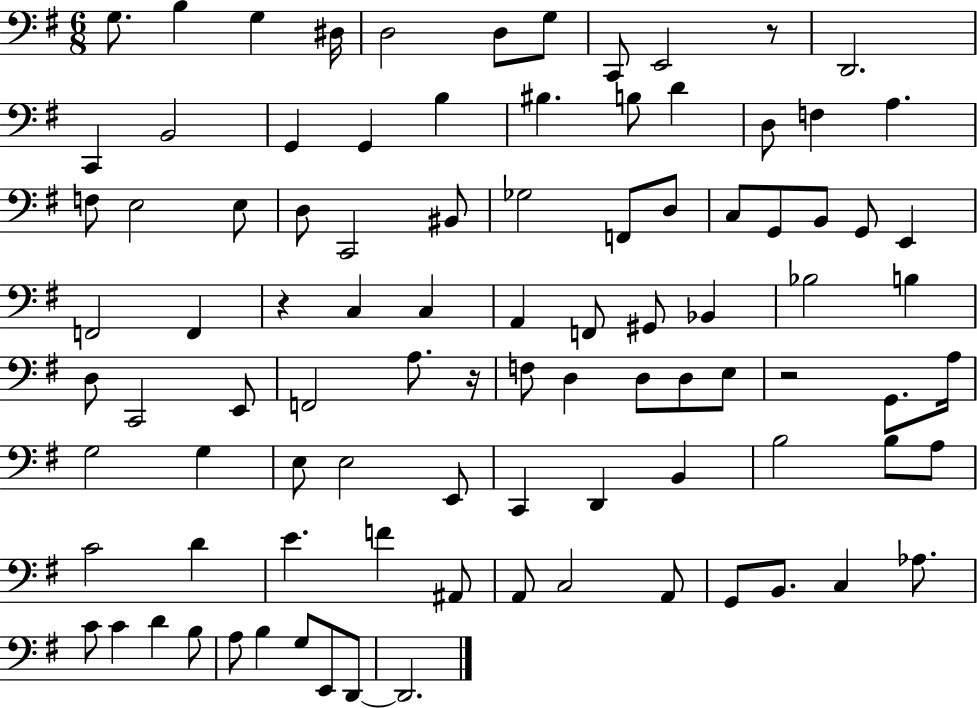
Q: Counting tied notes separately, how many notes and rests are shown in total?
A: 94